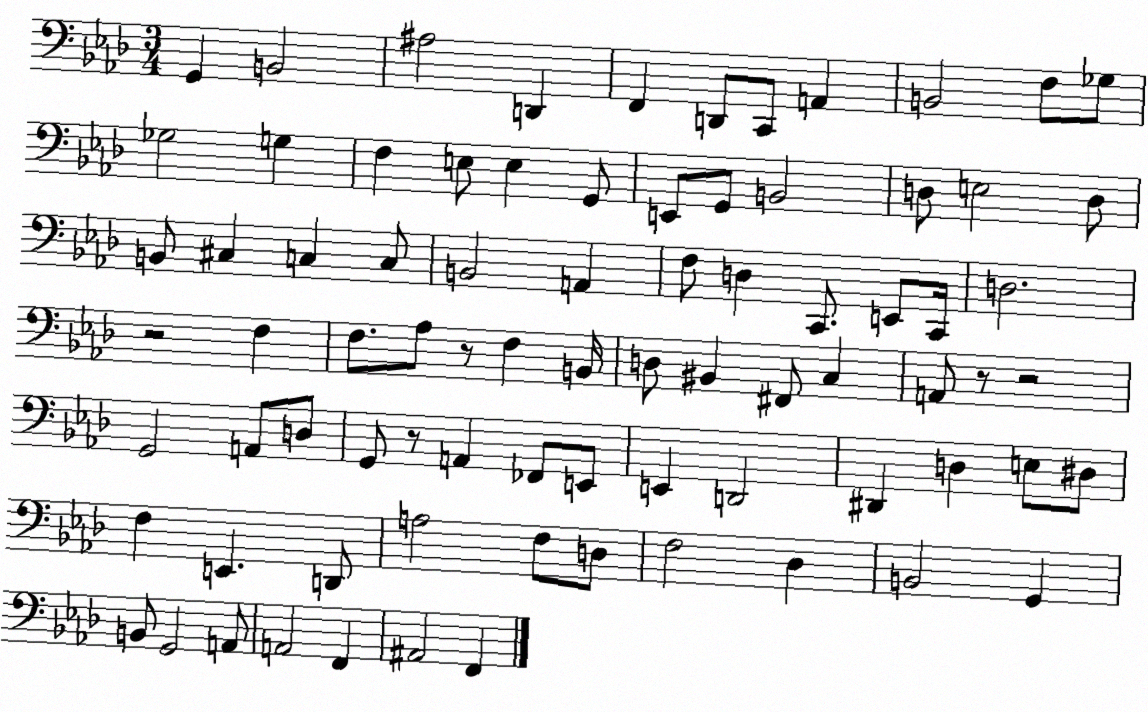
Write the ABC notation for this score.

X:1
T:
M:3/4
L:1/8
K:Ab clef=bass
G,,2 =B,,4 | ^A,4 =D,,2 | F,,2 =D,, C,, =A,,2 | =B,,4 F, _G, |
_G,4 =G,2 | F,2 =E, =E,2 G,, | =E,, G,, =B,,4 | =D, =E,4 =D, |
=B,, ^C,2 =C,2 =C, | =B,,4 =A,,2 | F, =D,2 C,,3/2 =E,, C,,/2 | =D,6 |
z4 F,2 | F,3/2 A, z F,2 =B,,/2 | =D, ^B,,2 ^F,, C,2 | =A,, z z4 |
G,,4 =A,, =D, | G,, z =A,,2 _F,, =E,, | =E,,2 =D,,4 | ^D,,2 =D,2 =E, ^D, |
F,2 =E,,3 =D,, | =A,4 F, =D, | F,4 D,2 | =B,,4 G,,2 |
=B,, G,,4 =A,, | =A,,4 F,,2 | ^A,,4 F,,2 |]